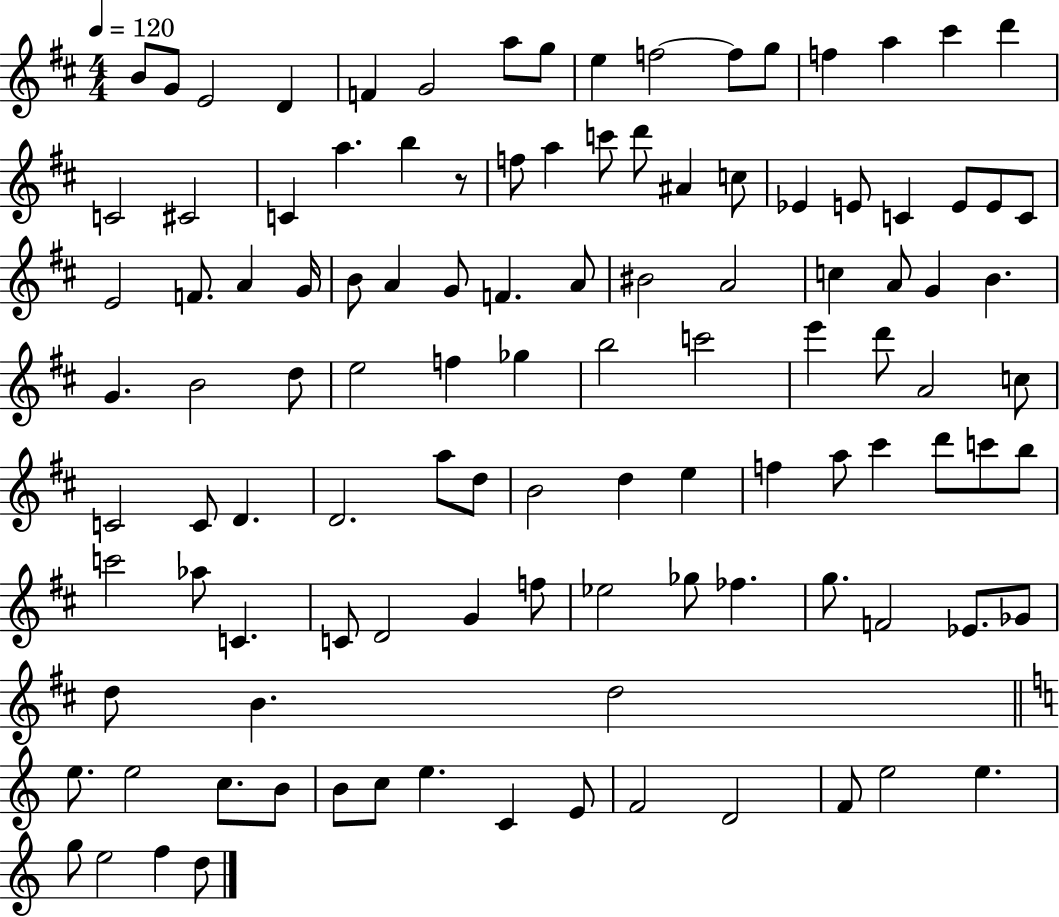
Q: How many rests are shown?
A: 1